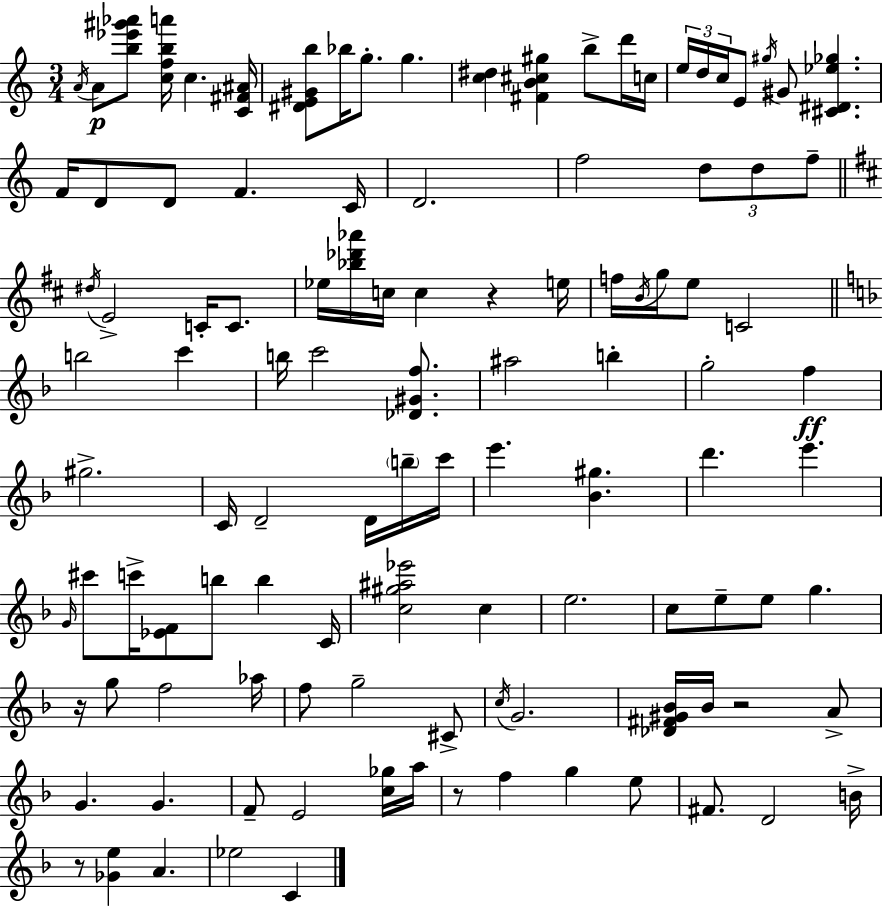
X:1
T:
M:3/4
L:1/8
K:Am
{/A/2} !p!A [b_e'^g'_a'] [cfb=a']/2 c3 [C^F^A]/2 | [^DE^Gb] _b/2 .=g3/2 =g3 | [c^d]2 [^FB^c^g]2 !accent!b =d'/2 =c/2 | (3e/2 d/2 c/2 E {/^g/2} ^G [^C^D_e_g]3 |
F/2 D D F3 C/2 | D6 | f4 (3d d !tenuto!f ||
K:D
{/^d/2} !accent!E4 .=C/2 =C3/2 | _e/2 [_b_d'_a']/2 =c/2 =c2 z2 =e/2 | =f/2 {/B/2} g/2 e =C4 ||
K:Dm
=b4 c'2 | =b/2 c'4 [_D^Gf]3/2 | ^a4 .=b2 | .g4 !ff!f2 |
!accent!^g6 | C/2 !tenuto!D4 D/2 !tenuto!=b/2 c'/2 | e'3 [B^g]3 | d'3 e'3 |
{G/2} ^c' !accent!=c'/2 [_EF] =b =b2 =C/2 | [c^g^a_e']4 c2 | e6 | c !tenuto!e e g3 |
z/2 g f4 _a/2 | f !tenuto!g4 !accent!^C | {/c/2} G6 | [_D^F^GB]/2 B/2 z4 !accent!A |
G3 G3 | !tenuto!F E4 [c_g]/2 a/2 | z f2 g2 e | ^F3/2 D4 !accent!=B/2 |
z [_Ge]2 A3 | _e4 C2 |]